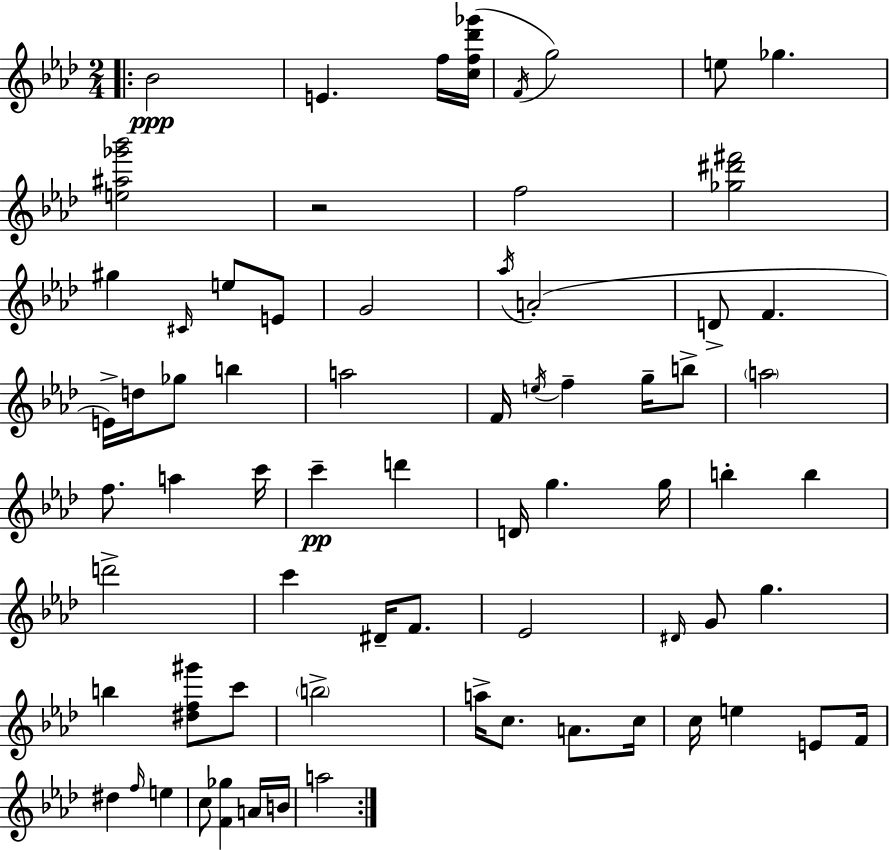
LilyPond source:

{
  \clef treble
  \numericTimeSignature
  \time 2/4
  \key aes \major
  \repeat volta 2 { \bar ".|:" bes'2\ppp | e'4. f''16 <c'' f'' des''' ges'''>16( | \acciaccatura { f'16 } g''2) | e''8 ges''4. | \break <e'' ais'' ges''' bes'''>2 | r2 | f''2 | <ges'' dis''' fis'''>2 | \break gis''4 \grace { cis'16 } e''8 e'8 | g'2 | \acciaccatura { aes''16 }( a'2-. | d'8-> f'4. | \break e'16->) d''16 ges''8 b''4 | a''2 | f'16 \acciaccatura { e''16 } f''4-- g''16-- b''8-> | \parenthesize a''2 | \break f''8. a''4 c'''16 | c'''4--\pp d'''4 | d'16 g''4. g''16 | b''4-. b''4 | \break d'''2-> | c'''4 dis'16-- f'8. | ees'2 | \grace { dis'16 } g'8 g''4. | \break b''4 <dis'' f'' gis'''>8 c'''8 | \parenthesize b''2-> | a''16-> c''8. a'8. c''16 | c''16 e''4 e'8 f'16 | \break dis''4 \grace { f''16 } e''4 | c''8 <f' ges''>4 a'16 b'16 | a''2 | }
}